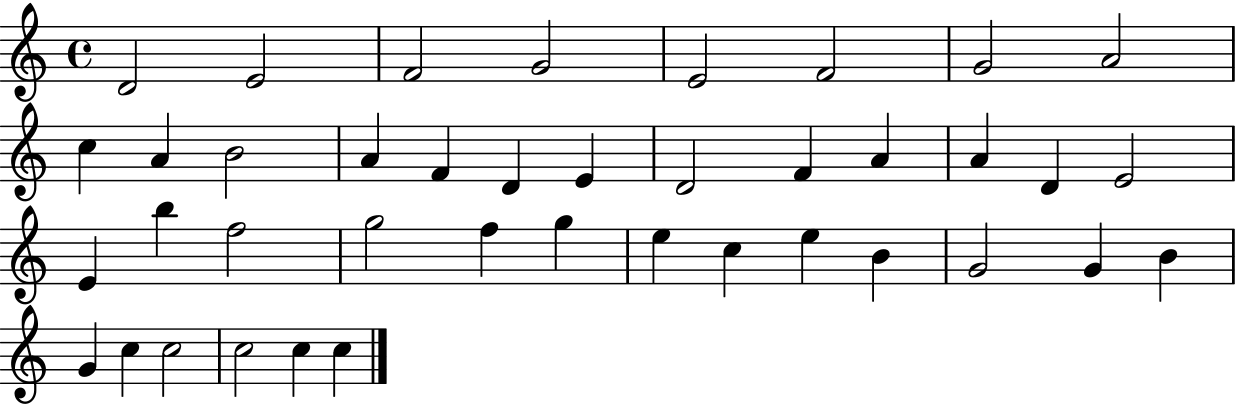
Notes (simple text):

D4/h E4/h F4/h G4/h E4/h F4/h G4/h A4/h C5/q A4/q B4/h A4/q F4/q D4/q E4/q D4/h F4/q A4/q A4/q D4/q E4/h E4/q B5/q F5/h G5/h F5/q G5/q E5/q C5/q E5/q B4/q G4/h G4/q B4/q G4/q C5/q C5/h C5/h C5/q C5/q